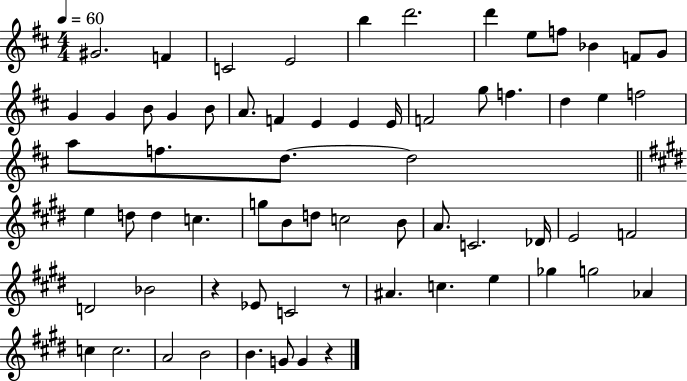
G#4/h. F4/q C4/h E4/h B5/q D6/h. D6/q E5/e F5/e Bb4/q F4/e G4/e G4/q G4/q B4/e G4/q B4/e A4/e. F4/q E4/q E4/q E4/s F4/h G5/e F5/q. D5/q E5/q F5/h A5/e F5/e. D5/e. D5/h E5/q D5/e D5/q C5/q. G5/e B4/e D5/e C5/h B4/e A4/e. C4/h. Db4/s E4/h F4/h D4/h Bb4/h R/q Eb4/e C4/h R/e A#4/q. C5/q. E5/q Gb5/q G5/h Ab4/q C5/q C5/h. A4/h B4/h B4/q. G4/e G4/q R/q